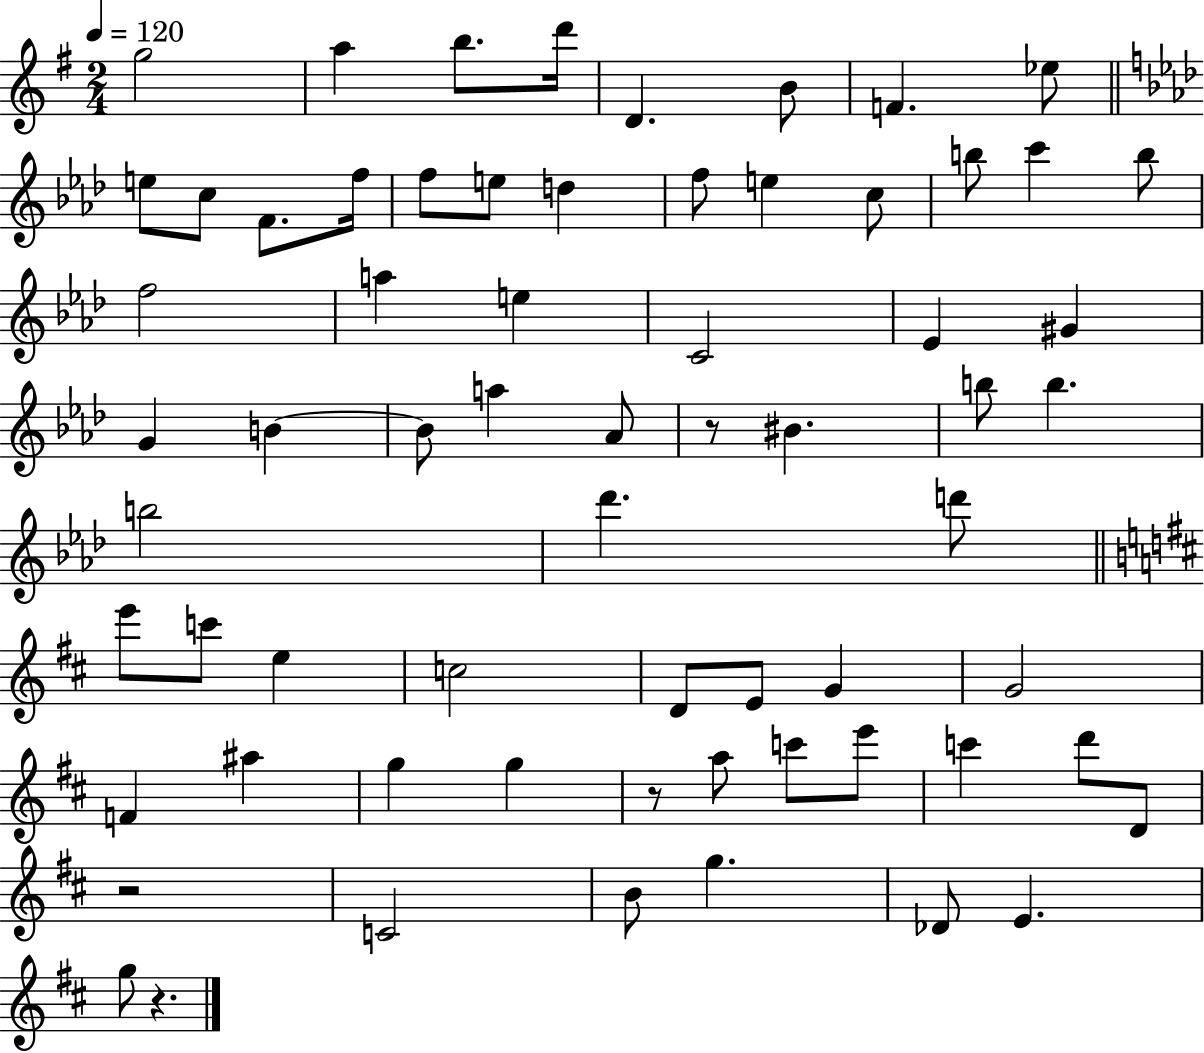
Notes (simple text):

G5/h A5/q B5/e. D6/s D4/q. B4/e F4/q. Eb5/e E5/e C5/e F4/e. F5/s F5/e E5/e D5/q F5/e E5/q C5/e B5/e C6/q B5/e F5/h A5/q E5/q C4/h Eb4/q G#4/q G4/q B4/q B4/e A5/q Ab4/e R/e B#4/q. B5/e B5/q. B5/h Db6/q. D6/e E6/e C6/e E5/q C5/h D4/e E4/e G4/q G4/h F4/q A#5/q G5/q G5/q R/e A5/e C6/e E6/e C6/q D6/e D4/e R/h C4/h B4/e G5/q. Db4/e E4/q. G5/e R/q.